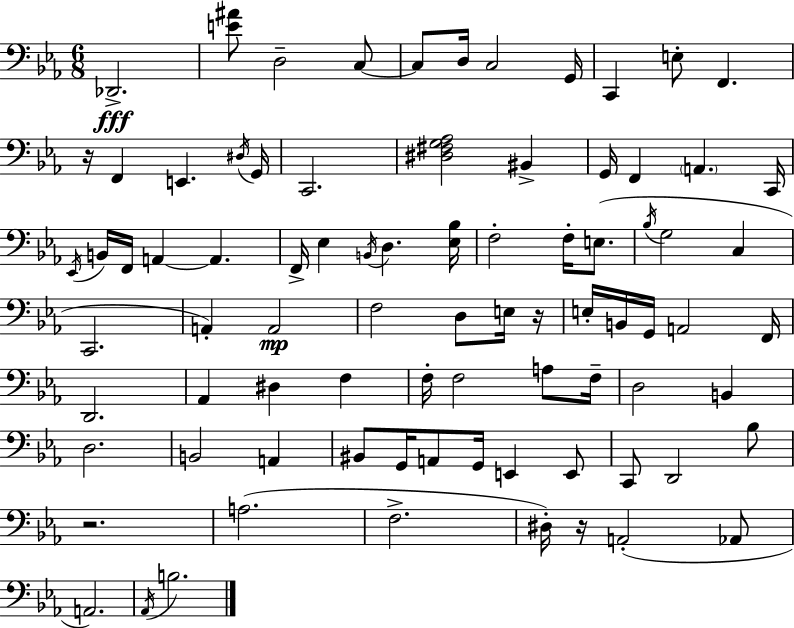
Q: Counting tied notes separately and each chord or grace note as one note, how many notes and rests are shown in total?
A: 83